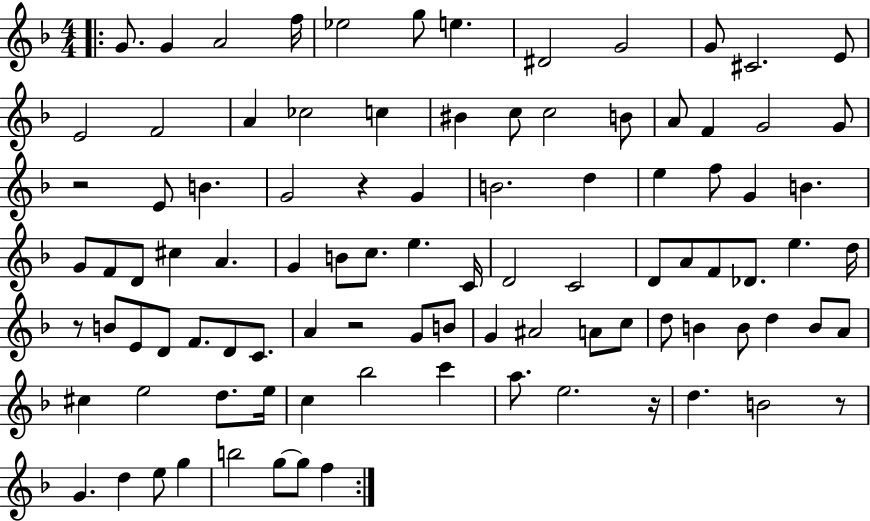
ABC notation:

X:1
T:
M:4/4
L:1/8
K:F
|: G3/2 G2 A4 f/2 | _e4 g =e3 | ^D4 G4 | G ^C6 E |
E4 F4 | A2 _c4 =c2 | ^B2 c c4 =B | A F2 G4 G |
z4 E =B3 | G4 z2 G2 | =B6 d2 | e2 f G2 =B3 |
G F D ^c2 A3 | G2 =B c3/2 e3 C/2 | D4 C4 | D A F _D3/2 e3 =d/2 |
z =B E D F3/2 D C3/2 | A2 z4 G =B | G2 ^A4 =A c | d =B2 =B d2 =B A |
^c2 e4 d3/2 e/2 | c2 b4 c'2 | a3/2 e6 z/2 | d3 =B4 z |
G3 d2 e g2 | =b4 g- g f2 :|